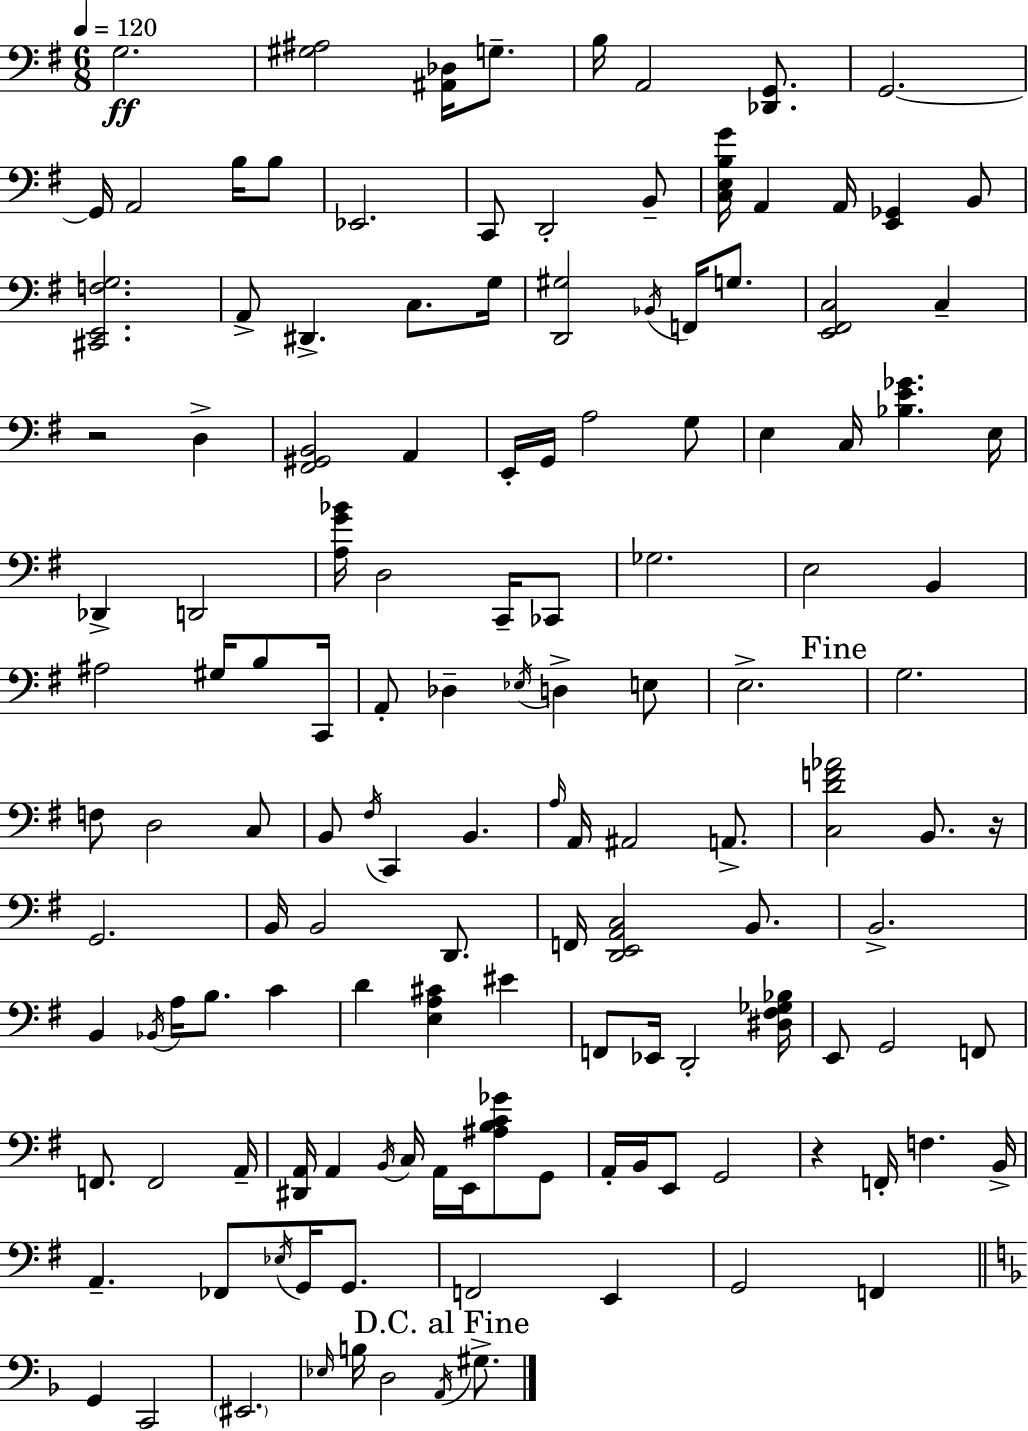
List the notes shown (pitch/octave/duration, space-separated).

G3/h. [G#3,A#3]/h [A#2,Db3]/s G3/e. B3/s A2/h [Db2,G2]/e. G2/h. G2/s A2/h B3/s B3/e Eb2/h. C2/e D2/h B2/e [C3,E3,B3,G4]/s A2/q A2/s [E2,Gb2]/q B2/e [C#2,E2,F3,G3]/h. A2/e D#2/q. C3/e. G3/s [D2,G#3]/h {Bb2/s} F2/s G3/e. [E2,F#2,C3]/h C3/q R/h D3/q [F#2,G#2,B2]/h A2/q E2/s G2/s A3/h G3/e E3/q C3/s [Bb3,E4,Gb4]/q. E3/s Db2/q D2/h [A3,G4,Bb4]/s D3/h C2/s Cb2/e Gb3/h. E3/h B2/q A#3/h G#3/s B3/e C2/s A2/e Db3/q {Eb3/s} D3/q E3/e E3/h. G3/h. F3/e D3/h C3/e B2/e {F#3/s} C2/q B2/q. {A3/s} A2/s A#2/h A2/e. [C3,D4,F4,Ab4]/h B2/e. R/s G2/h. B2/s B2/h D2/e. F2/s [D2,E2,A2,C3]/h B2/e. B2/h. B2/q {Bb2/s} A3/s B3/e. C4/q D4/q [E3,A3,C#4]/q E#4/q F2/e Eb2/s D2/h [D#3,F#3,Gb3,Bb3]/s E2/e G2/h F2/e F2/e. F2/h A2/s [D#2,A2]/s A2/q {B2/s} C3/s A2/s E2/s [A#3,B3,C4,Gb4]/e G2/e A2/s B2/s E2/e G2/h R/q F2/s F3/q. B2/s A2/q. Fb2/e {Eb3/s} G2/s G2/e. F2/h E2/q G2/h F2/q G2/q C2/h E#2/h. {Eb3/s} B3/s D3/h {A2/s} G#3/e.